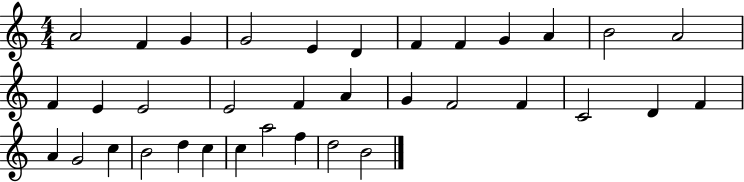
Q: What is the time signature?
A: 4/4